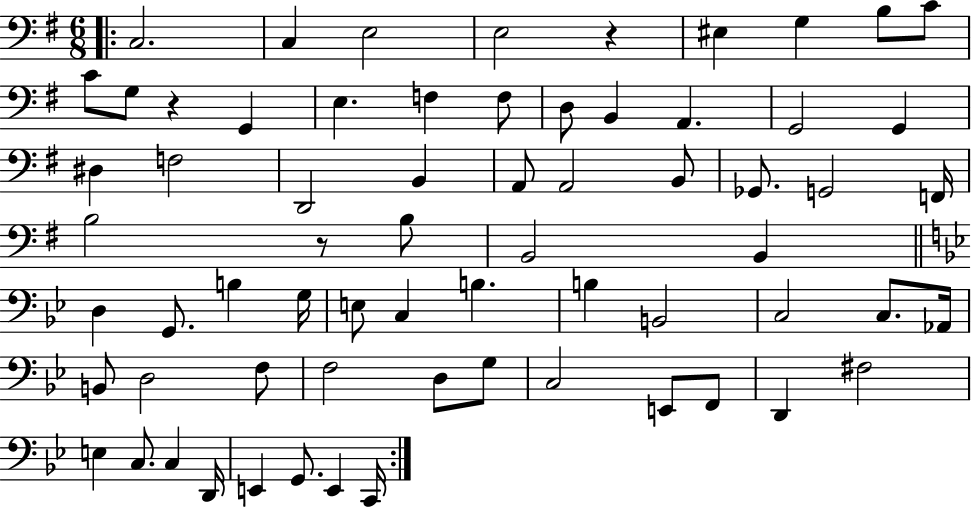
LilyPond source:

{
  \clef bass
  \numericTimeSignature
  \time 6/8
  \key g \major
  \repeat volta 2 { \bar ".|:" c2. | c4 e2 | e2 r4 | eis4 g4 b8 c'8 | \break c'8 g8 r4 g,4 | e4. f4 f8 | d8 b,4 a,4. | g,2 g,4 | \break dis4 f2 | d,2 b,4 | a,8 a,2 b,8 | ges,8. g,2 f,16 | \break b2 r8 b8 | b,2 b,4 | \bar "||" \break \key g \minor d4 g,8. b4 g16 | e8 c4 b4. | b4 b,2 | c2 c8. aes,16 | \break b,8 d2 f8 | f2 d8 g8 | c2 e,8 f,8 | d,4 fis2 | \break e4 c8. c4 d,16 | e,4 g,8. e,4 c,16 | }
}